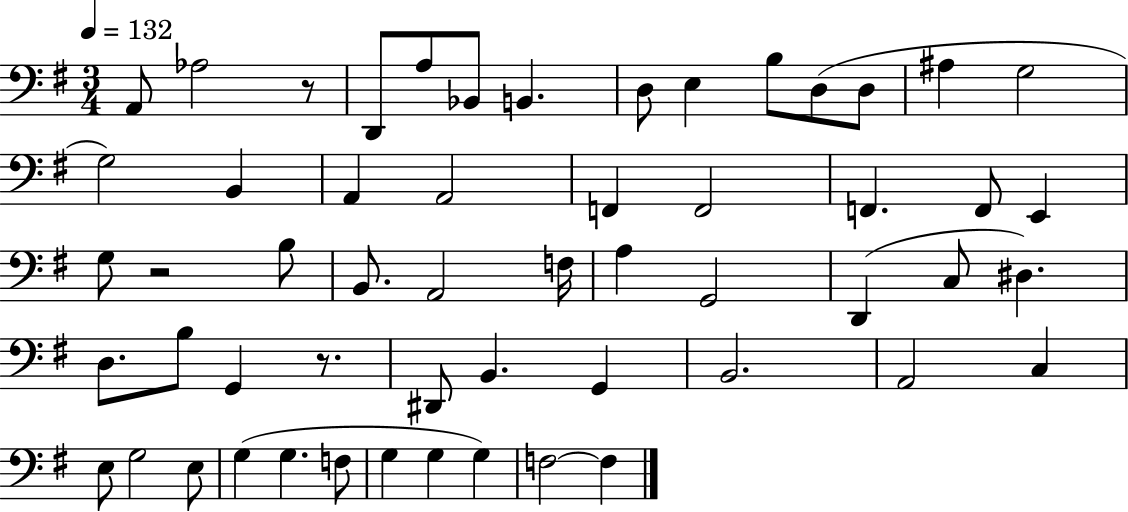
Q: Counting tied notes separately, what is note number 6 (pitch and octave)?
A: B2